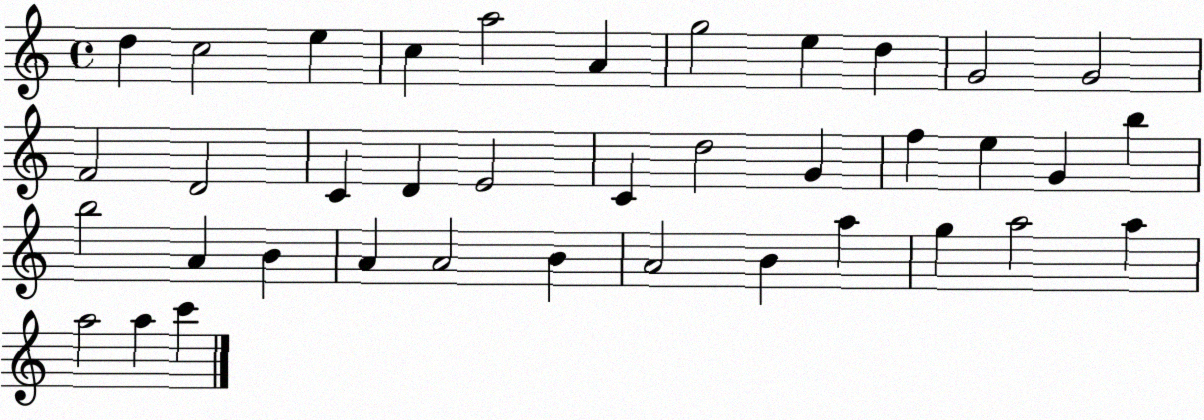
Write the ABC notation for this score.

X:1
T:
M:C
L:1/8
K:C
d2 c4 e2 | c2 a4 A2 | g4 e2 d2 | G4 G4 |
F4 D4 | C2 D2 E4 | C2 d4 G2 | f2 e2 G2 b2 |
b4 A2 B2 | A2 A4 B2 | A4 B2 a2 | g2 a4 a2 |
a4 a2 c'2 |]